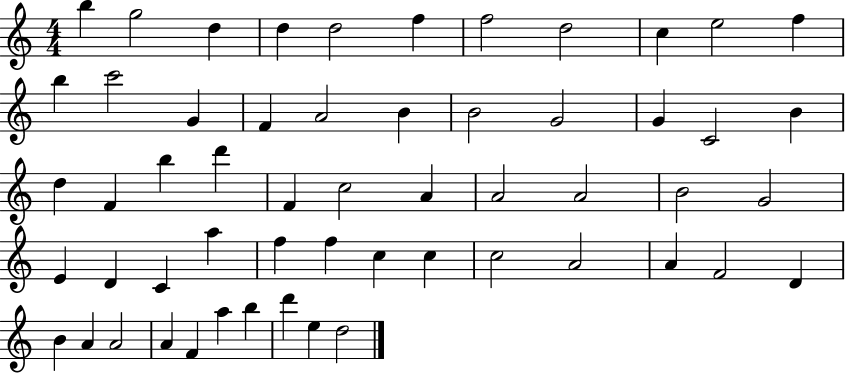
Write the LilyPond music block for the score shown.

{
  \clef treble
  \numericTimeSignature
  \time 4/4
  \key c \major
  b''4 g''2 d''4 | d''4 d''2 f''4 | f''2 d''2 | c''4 e''2 f''4 | \break b''4 c'''2 g'4 | f'4 a'2 b'4 | b'2 g'2 | g'4 c'2 b'4 | \break d''4 f'4 b''4 d'''4 | f'4 c''2 a'4 | a'2 a'2 | b'2 g'2 | \break e'4 d'4 c'4 a''4 | f''4 f''4 c''4 c''4 | c''2 a'2 | a'4 f'2 d'4 | \break b'4 a'4 a'2 | a'4 f'4 a''4 b''4 | d'''4 e''4 d''2 | \bar "|."
}